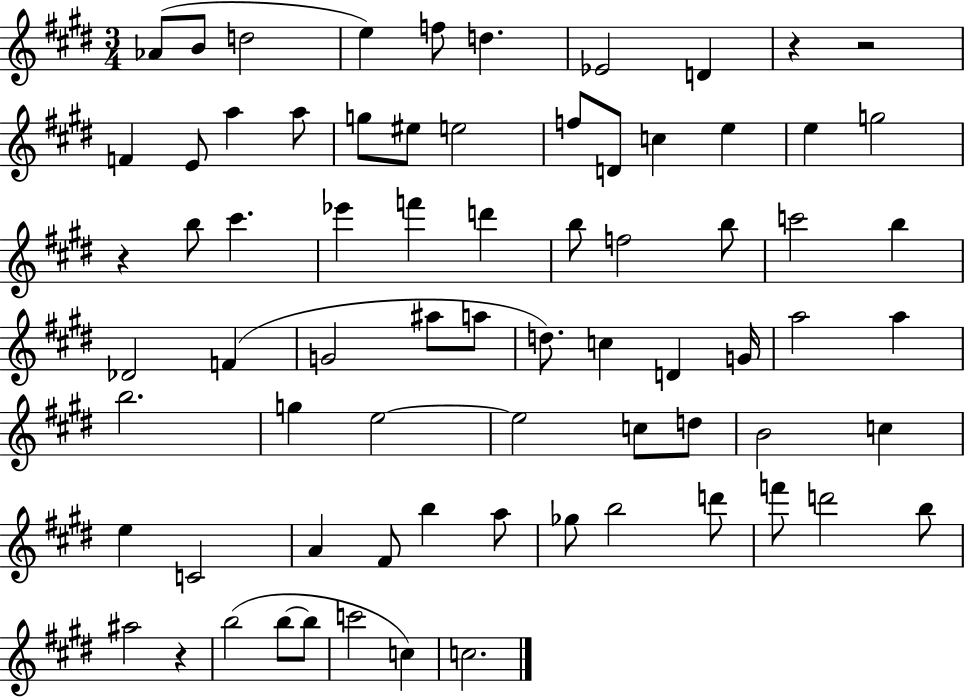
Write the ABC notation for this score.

X:1
T:
M:3/4
L:1/8
K:E
(_A B =d4 | e2) =f =d3 | _E4 =D2 | z2 z4 |
=F2 E a2 a | =g ^e =e4 | =f =D =c2 e2 | e2 =g4 |
z2 b c'3 | _e'2 =f'2 =d'2 | b =f4 b | =c'4 b2 |
_D4 (=F2 | =G4 ^a =a | =d3/2) =c2 =D2 =G/2 | a4 a2 |
b6 | =g2 e4- | e4 =c =d | B4 =c2 |
e2 =C4 | A2 F b2 a | _g b4 =d' | =f' =d'4 b |
^a4 z2 | (b4 b- b | =c'4 =c2) | =c6 |]